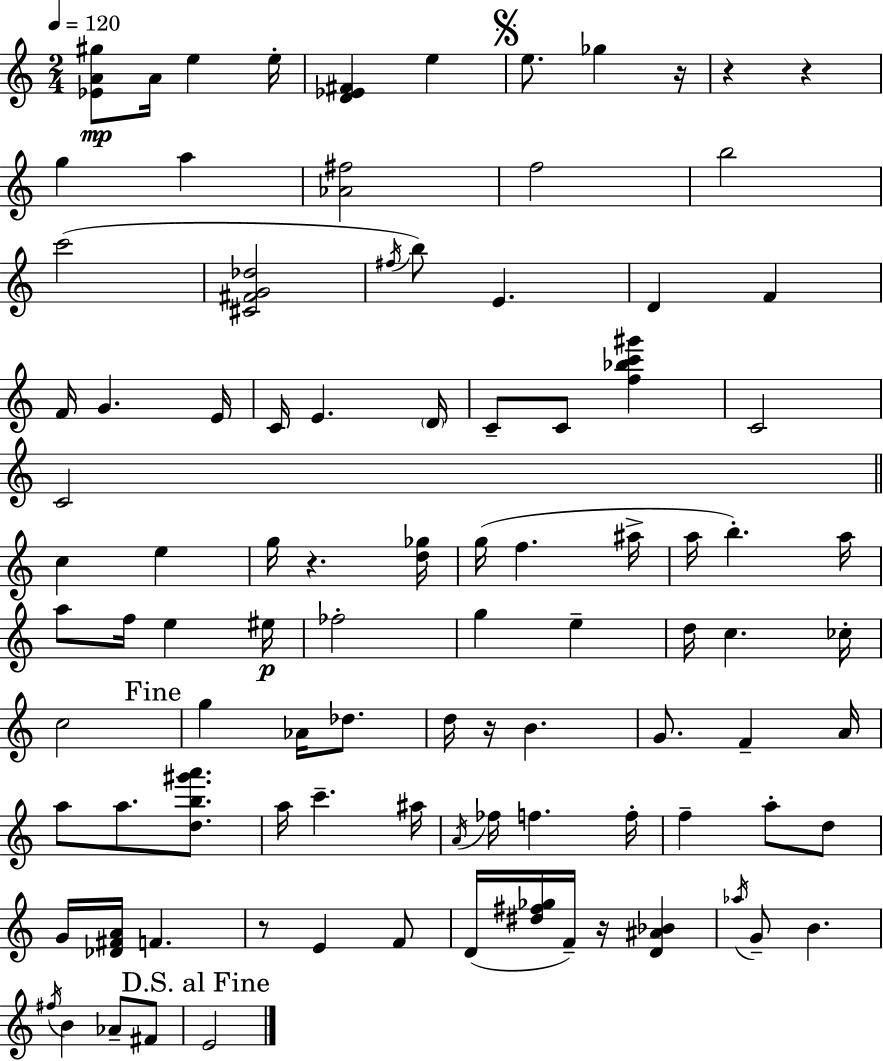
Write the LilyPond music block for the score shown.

{
  \clef treble
  \numericTimeSignature
  \time 2/4
  \key a \minor
  \tempo 4 = 120
  <ees' a' gis''>8\mp a'16 e''4 e''16-. | <d' ees' fis'>4 e''4 | \mark \markup { \musicglyph "scripts.segno" } e''8. ges''4 r16 | r4 r4 | \break g''4 a''4 | <aes' fis''>2 | f''2 | b''2 | \break c'''2( | <cis' fis' g' des''>2 | \acciaccatura { fis''16 }) b''8 e'4. | d'4 f'4 | \break f'16 g'4. e'16 | c'16 e'4. \parenthesize d'16 | c'8-- c'8 <f'' bes'' c''' gis'''>4 | c'2 | \break c'2 | \bar "||" \break \key a \minor c''4 e''4 | g''16 r4. <d'' ges''>16 | g''16( f''4. ais''16-> | a''16 b''4.-.) a''16 | \break a''8 f''16 e''4 eis''16\p | fes''2-. | g''4 e''4-- | d''16 c''4. ces''16-. | \break c''2 | \once \override Score.RehearsalMark.break-visibility = #begin-of-line-invisible \once \override Score.RehearsalMark.self-alignment-X = #RIGHT \mark "Fine" g''4 aes'16 des''8. | d''16 r16 b'4. | g'8. f'4-- a'16 | \break a''8 a''8. <d'' b'' gis''' a'''>8. | a''16 c'''4.-- ais''16 | \acciaccatura { a'16 } fes''16 f''4. f''16-. | f''4-- a''8-. d''8 | \break g'16 <des' fis' a'>16 f'4. | r8 e'4 f'8 | d'16( <dis'' fis'' ges''>16 f'16--) r16 <d' ais' bes'>4 | \acciaccatura { aes''16 } g'8-- b'4. | \break \acciaccatura { fis''16 } b'4 aes'8-- fis'8 | e'2 | \once \override Score.RehearsalMark.break-visibility = #begin-of-line-invisible \once \override Score.RehearsalMark.self-alignment-X = #RIGHT \mark "D.S. al Fine" \bar "|."
}